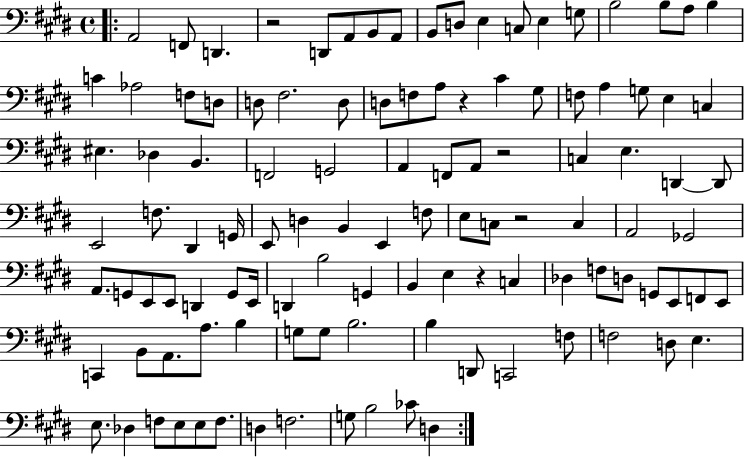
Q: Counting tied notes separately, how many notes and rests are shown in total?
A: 112